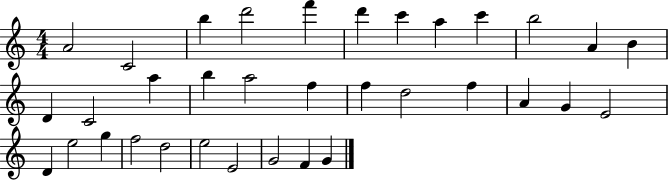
{
  \clef treble
  \numericTimeSignature
  \time 4/4
  \key c \major
  a'2 c'2 | b''4 d'''2 f'''4 | d'''4 c'''4 a''4 c'''4 | b''2 a'4 b'4 | \break d'4 c'2 a''4 | b''4 a''2 f''4 | f''4 d''2 f''4 | a'4 g'4 e'2 | \break d'4 e''2 g''4 | f''2 d''2 | e''2 e'2 | g'2 f'4 g'4 | \break \bar "|."
}